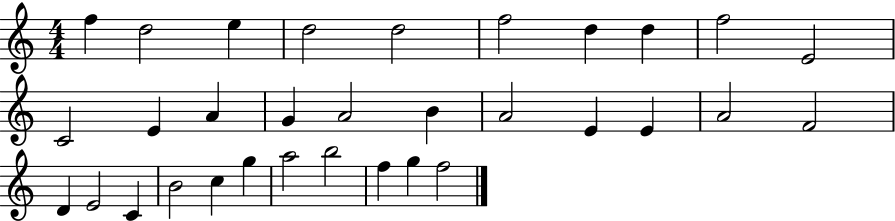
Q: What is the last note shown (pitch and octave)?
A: F5